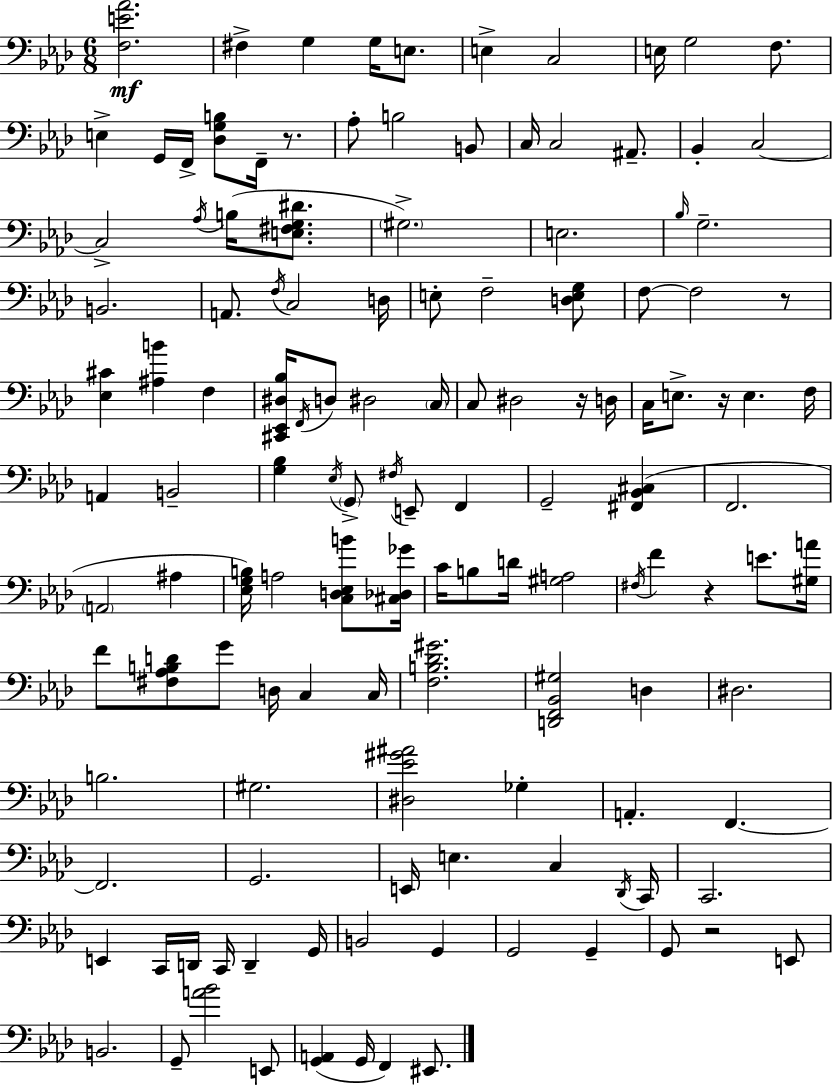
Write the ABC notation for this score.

X:1
T:
M:6/8
L:1/8
K:Fm clef=bass
!mf![F,=EA]6 | !accent!^F,2 G,2 G,/2 =E,3/2 | !accent!=E,2 C,4 | =E,/2 G,4 F,3/2 |
!accent!=E,2 G,,/2 !accent!F,,/2 [D,G,=B,] !tenuto!F,,/2 z3/2 | .A, =B,4 =B,, | C,/2 C,4 !tenuto!^A,,3/2 | .B,,2 C,4- |
!accent!C,4 {/A,/2} (=B,/2 [=E,^F,G,^D]3/2 | !accent!^G,6) | =E,6 | {B,/2} !tenuto!G,6 |
=B,,6 | =A,,3/2 {/F,/2} C,4 =D,/2 | .=E, !tenuto!F,4 [=D,=E,G,] | F,- F,4 z |
[E,^C]2 [^A,=B]2 F,2 | [^C,,E,,^D,B,]/2 {/F,,/2} =D, ^D,4 =C,/2 | C, ^D,4 z/2 =D,/2 | C,/2 !accent!=E,3/2 z/2 =E,3 F,/2 |
=A,,2 !tenuto!=B,,4 | [G,B,]2 {/E,/2} !accent!G,, {/^F,/2} !tenuto!=E,, =F,,2 | !tenuto!G,,4 ([^F,,B,,^C,]2 | F,,6 |
=A,,4 ^A,2 | [E,G,=B,]/2) =A,4 [C,=D,E,=B] [^C,_D,_G]/2 | C/2 =B, =D/2 [^G,=A,]4 | {/^F,/2} =F2 z2 =E3/2 [^G,=A]/2 |
F [^F,A,=B,=D] G =D,/2 C,2 C,/2 | [F,=B,D^G]6 | [=D,,F,,B,,^G,]4 =D,2 | ^D,6 |
=B,6 | ^G,6 | [^D,E^G^A]4 ._G,2 | .=A,,3 F,,3- |
F,,6 | G,,6 | =E,,/2 =E,3 C,2 {/D,,/2} C,,/2 | C,,6 |
=E,,2 C,,/2 =D,,/2 C,,/2 !tenuto!=D,,2 G,,/2 | =B,,4 G,,2 | G,,4 !tenuto!G,,2 | G,, z4 =E,, |
=B,,6 | !tenuto!G,, [=AB]4 =E,, | ([G,,=A,,]2 G,,/2 F,,2) ^E,,3/2 |]